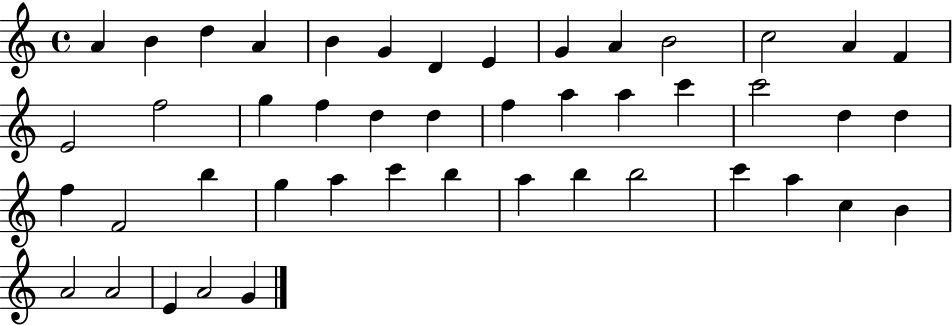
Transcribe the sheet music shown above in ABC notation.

X:1
T:
M:C
L:1/8
K:C
A2 B2 d2 A2 | B2 G2 D2 E2 | G2 A2 B4 | c4 A2 F2 |
E4 f4 | g2 f2 d2 d2 | f2 a2 a2 c'2 | c'4 d2 d2 |
f2 F4 b2 | g2 a2 c'2 b2 | a2 b2 b4 | c'2 a2 c2 B2 |
A4 A4 | E2 A4 G2 |]